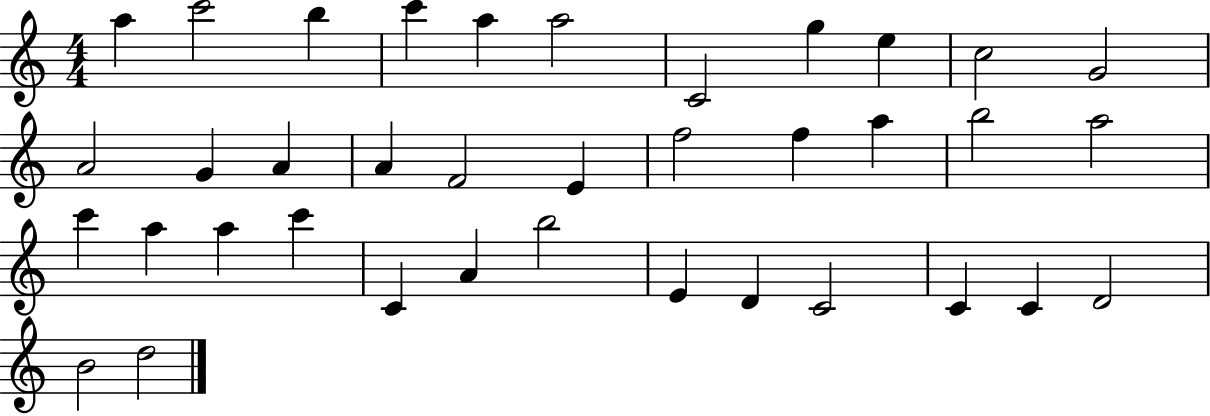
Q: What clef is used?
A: treble